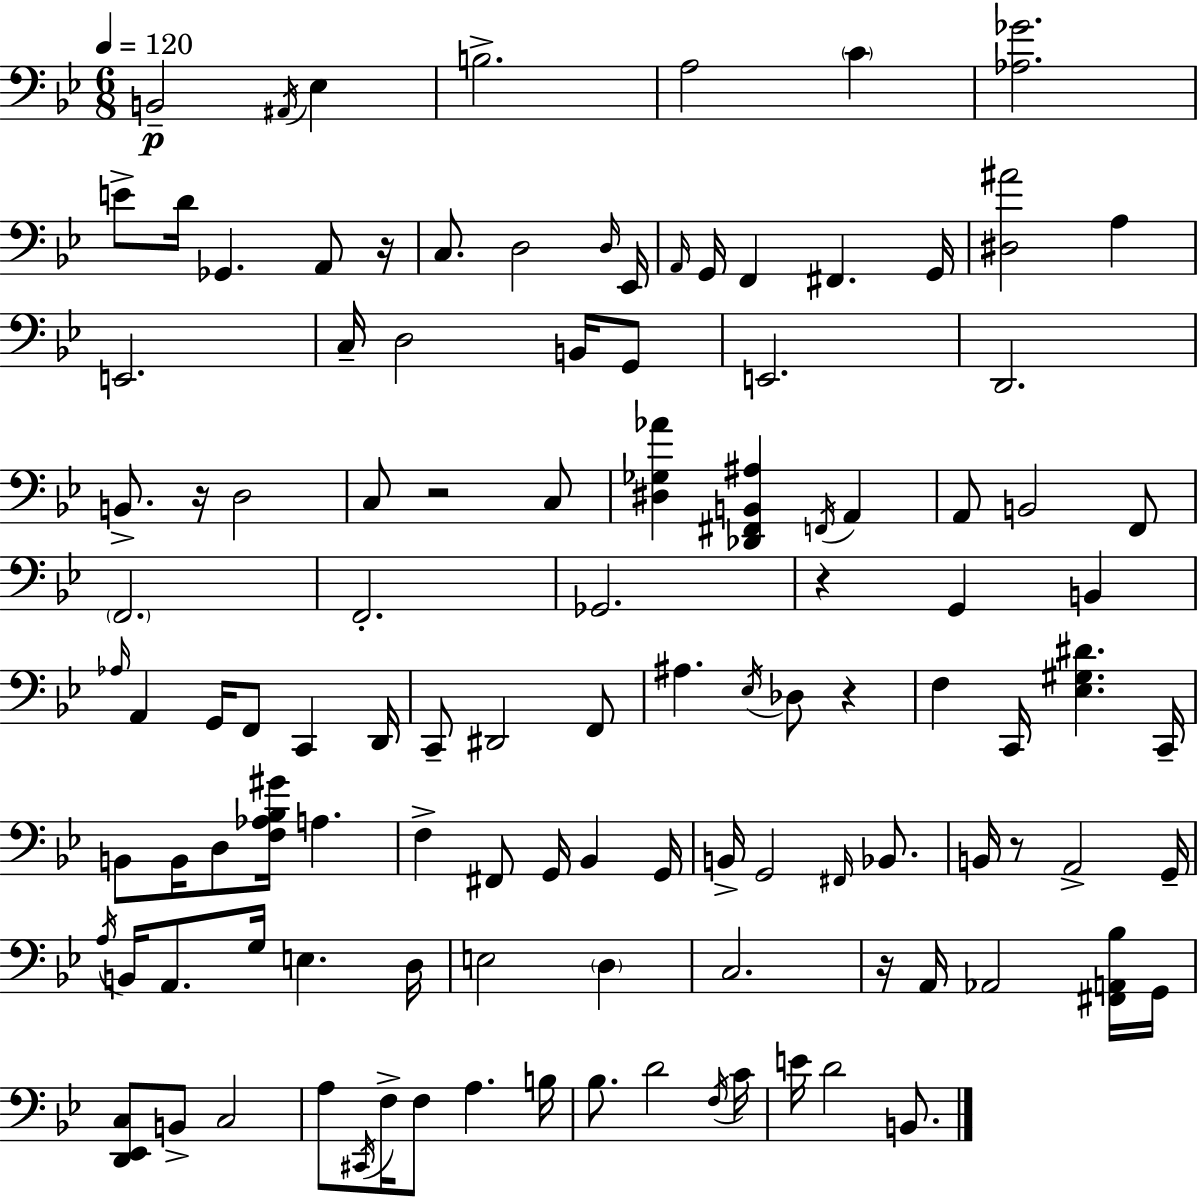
B2/h {A#2/s} Eb3/q B3/h. A3/h C4/q [Ab3,Gb4]/h. E4/e D4/s Gb2/q. A2/e R/s C3/e. D3/h {D3/s} Eb2/s {A2/s} G2/s F2/q F#2/q. G2/s [D#3,A#4]/h A3/q E2/h. C3/s D3/h B2/s G2/e E2/h. D2/h. B2/e. R/s D3/h C3/e R/h C3/e [D#3,Gb3,Ab4]/q [Db2,F#2,B2,A#3]/q {F2/s} A2/q A2/e B2/h F2/e F2/h. F2/h. Gb2/h. R/q G2/q B2/q {Ab3/s} A2/q G2/s F2/e C2/q D2/s C2/e D#2/h F2/e A#3/q. {Eb3/s} Db3/e R/q F3/q C2/s [Eb3,G#3,D#4]/q. C2/s B2/e B2/s D3/e [F3,Ab3,Bb3,G#4]/s A3/q. F3/q F#2/e G2/s Bb2/q G2/s B2/s G2/h {F#2/s} Bb2/e. B2/s R/e A2/h G2/s {A3/s} B2/s A2/e. G3/s E3/q. D3/s E3/h D3/q C3/h. R/s A2/s Ab2/h [F#2,A2,Bb3]/s G2/s [D2,Eb2,C3]/e B2/e C3/h A3/e {C#2/s} F3/s F3/e A3/q. B3/s Bb3/e. D4/h {F3/s} C4/s E4/s D4/h B2/e.